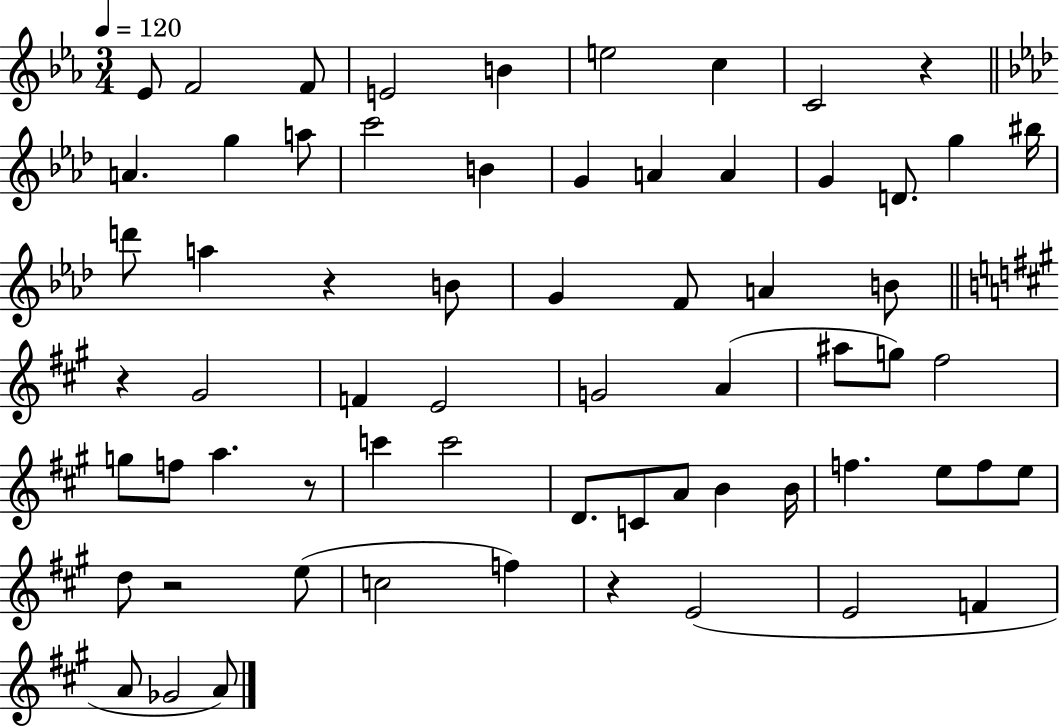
{
  \clef treble
  \numericTimeSignature
  \time 3/4
  \key ees \major
  \tempo 4 = 120
  ees'8 f'2 f'8 | e'2 b'4 | e''2 c''4 | c'2 r4 | \break \bar "||" \break \key aes \major a'4. g''4 a''8 | c'''2 b'4 | g'4 a'4 a'4 | g'4 d'8. g''4 bis''16 | \break d'''8 a''4 r4 b'8 | g'4 f'8 a'4 b'8 | \bar "||" \break \key a \major r4 gis'2 | f'4 e'2 | g'2 a'4( | ais''8 g''8) fis''2 | \break g''8 f''8 a''4. r8 | c'''4 c'''2 | d'8. c'8 a'8 b'4 b'16 | f''4. e''8 f''8 e''8 | \break d''8 r2 e''8( | c''2 f''4) | r4 e'2( | e'2 f'4 | \break a'8 ges'2 a'8) | \bar "|."
}